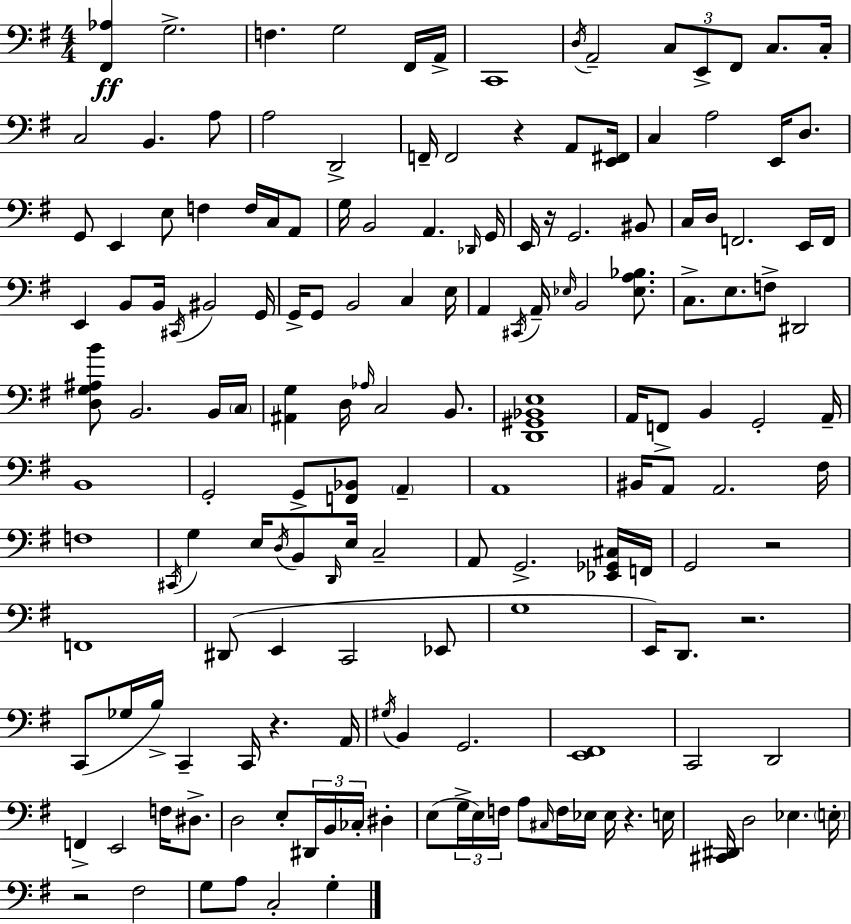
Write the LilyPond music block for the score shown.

{
  \clef bass
  \numericTimeSignature
  \time 4/4
  \key e \minor
  <fis, aes>4\ff g2.-> | f4. g2 fis,16 a,16-> | c,1 | \acciaccatura { d16 } a,2-- \tuplet 3/2 { c8 e,8-> fis,8 } c8. c16-. | \break c2 b,4. a8 | a2 d,2-> | f,16-- f,2 r4 a,8 <e, fis,>16 | c4 a2 e,16 d8. | \break g,8 e,4 e8 f4 f16 c16 a,8 | g16 b,2 a,4. \grace { des,16 } g,16 | e,16 r16 g,2. bis,8 | c16 d16 f,2. e,16 f,16 | \break e,4 b,8 b,16 \acciaccatura { cis,16 } bis,2 g,16 | g,16-> g,8 b,2 c4 e16 | a,4 \acciaccatura { cis,16 } a,16-- \grace { ees16 } b,2 <ees a bes>8. | c8.-> e8. f8-> dis,2 | \break <d g ais b'>8 b,2. b,16 \parenthesize c16 | <ais, g>4 d16 \grace { aes16 } c2 b,8. | <d, gis, bes, e>1 | a,16 f,8-> b,4 g,2-. a,16-- | \break b,1 | g,2-. g,8-> <f, bes,>8 \parenthesize a,4-- | a,1 | bis,16 a,8 a,2. fis16 | \break f1 | \acciaccatura { cis,16 } g4 e16 \acciaccatura { d16 } b,8 \grace { d,16 } e16 c2-- | a,8 g,2.-> <ees, ges, cis>16 f,16 | g,2 r2 | \break f,1 | dis,8( e,4 c,2 ees,8 | g1 | e,16) d,8. r2. | \break c,8( ges16 b16->) c,4-- c,16 r4. a,16 | \acciaccatura { gis16 } b,4 g,2. | <e, fis,>1 | c,2 d,2 | \break f,4-> e,2 f16 dis8.-> | d2 e8-. \tuplet 3/2 { dis,16 b,16 ces16-. } dis4-. | e8( \tuplet 3/2 { g16-> e16) f16 } a8 \grace { cis16 } f16 ees16 ees16 r4. e16 | <cis, dis,>16 d2 ees4. \parenthesize e16-. | \break r2 fis2 | g8 a8 c2-. g4-. | \bar "|."
}